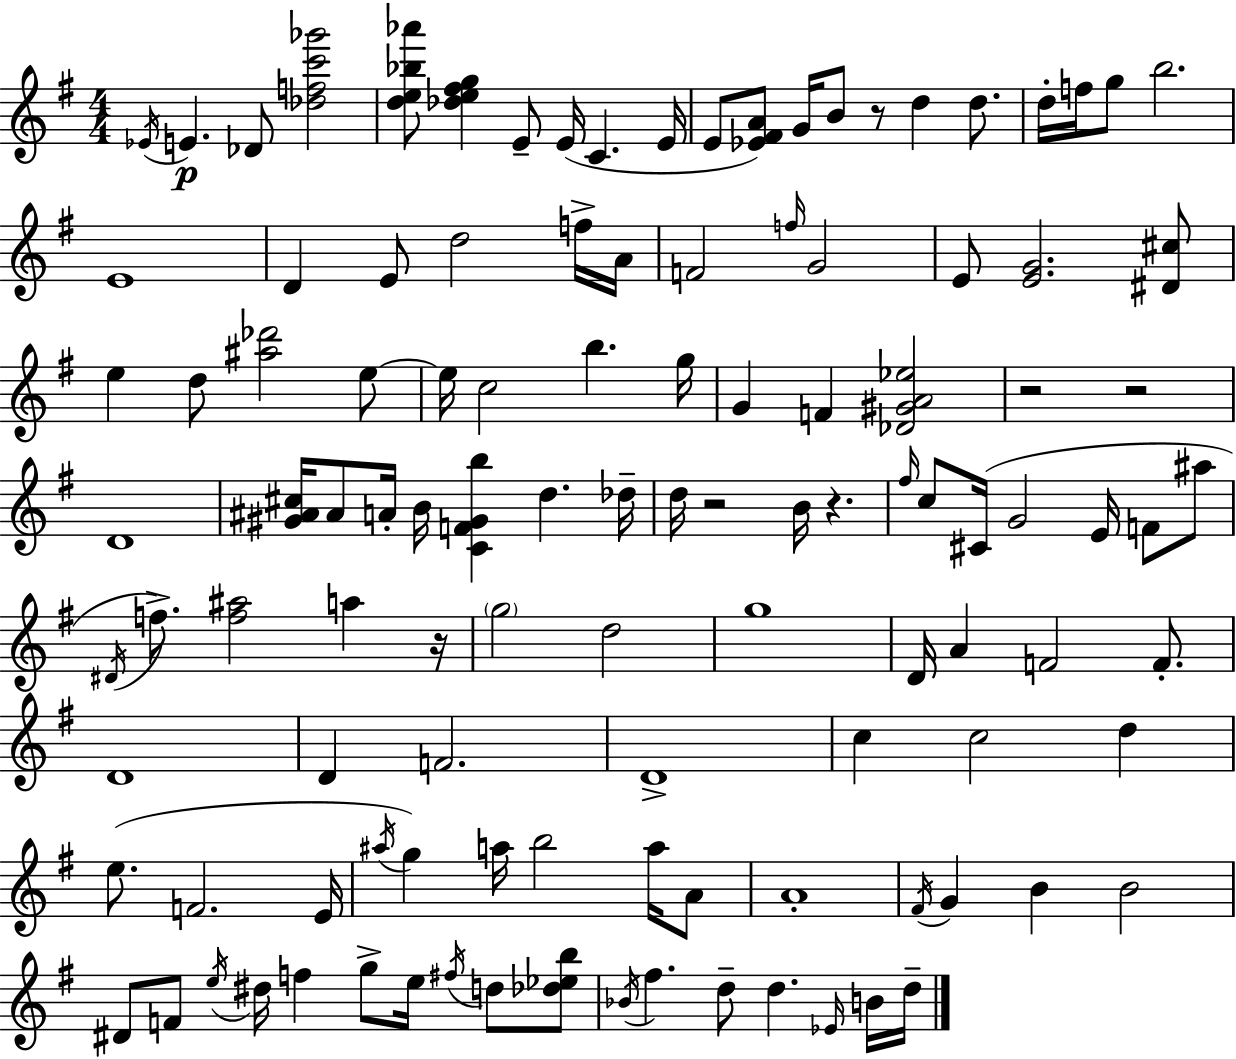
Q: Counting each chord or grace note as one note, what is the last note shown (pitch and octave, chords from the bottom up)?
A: D5